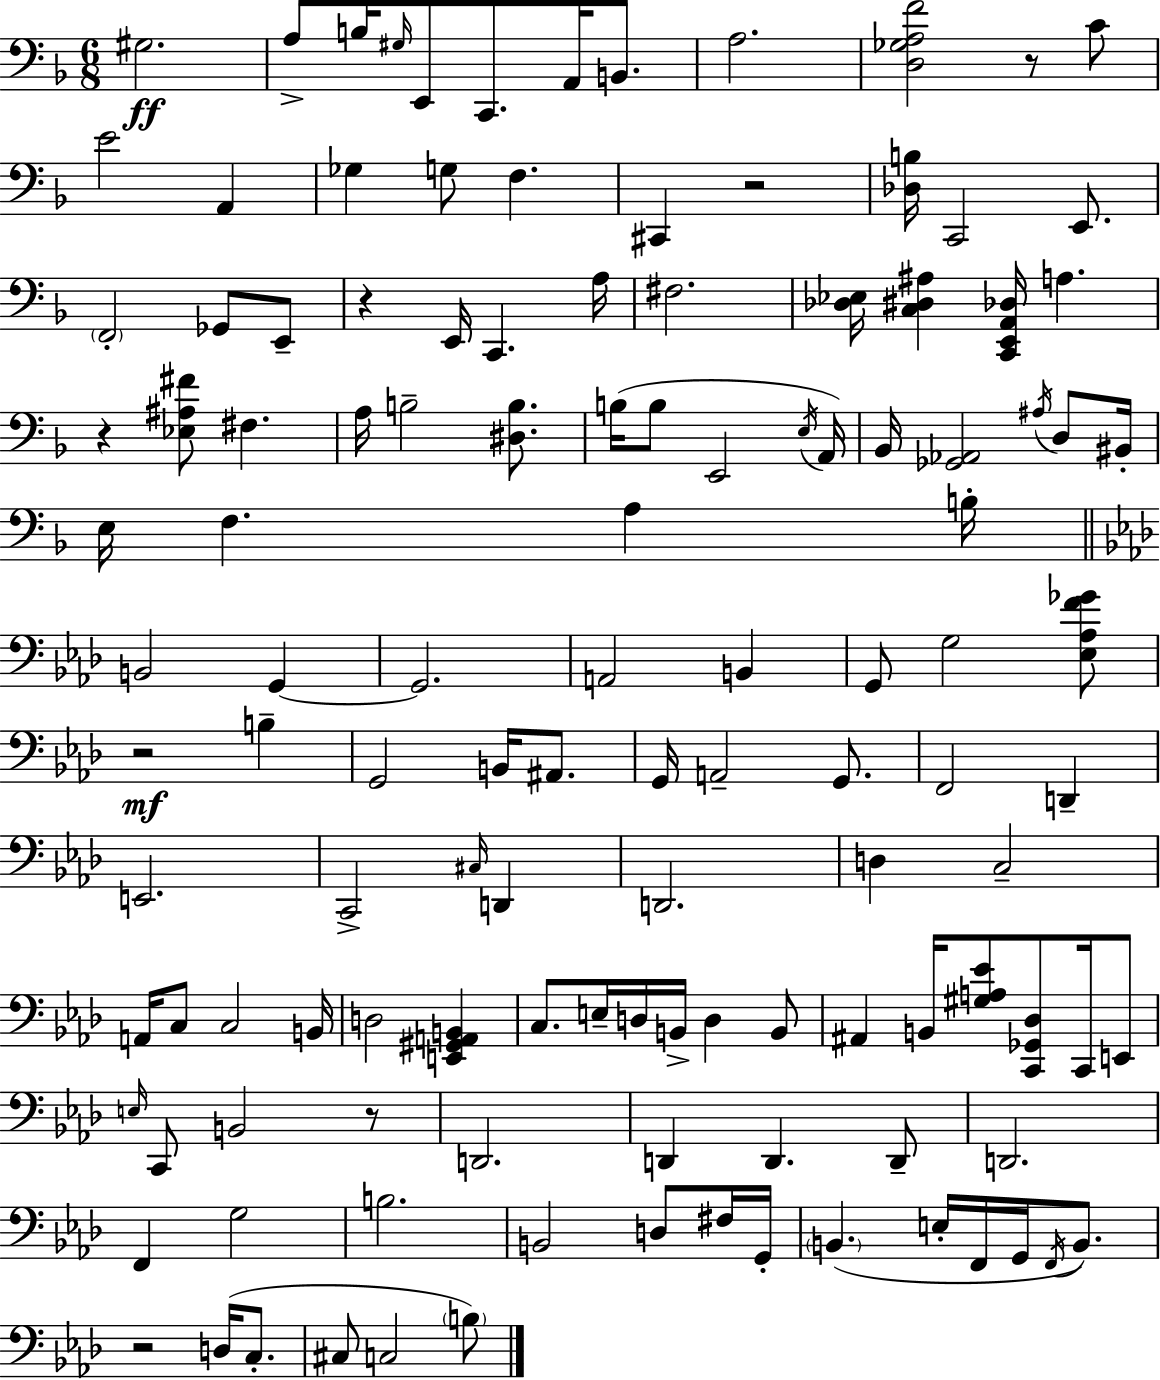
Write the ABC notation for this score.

X:1
T:
M:6/8
L:1/8
K:F clef=bass
!ff!^G,6 | !accent!A, =B,/2 {^G,/2} E,, C,,3/2 A,,/2 =B,,3/2 | A,6 | [D,_G,A,F]4 z C |
E4 A,,2 | _G,2 =G, F,3 | ^C,,2 z4 | [_D,=B,]/2 C,,4 E,,3/2 |
.F,,4 _G,, !tenuto!E,, | z2 E,,/2 C,,3 A,/2 | ^F,6 | [_D,_E,]/2 [C,^D,^A,]2 [C,,=E,,=A,,_D,]/2 =A,3 |
z2 [_E,^A,^F] ^F,3 | A,/2 !tenuto!=B,4 [^D,=B,]3/2 | (=B,/2 =B, E,,4 {/E,/2} A,,/2) | B,,/2 [_G,,_A,,]4 {/^A,/2} D, .^B,,/2 |
E,/2 F,3 A,2 .=B,/2 ||
K:Ab clef=bass
=B,,4 G,,2- | G,,6 | =A,,4 =B,,2 | G,, G,4 [E,A,F_G] |
!mf!z4 !tenuto!=B,2 | G,,4 =B,,/2 ^A,,3/2 | G,,/2 !tenuto!=A,,4 G,,3/2 | F,,4 !tenuto!=D,,2 |
=E,,6 | !accent!C,,4 {^C,/2} =D,,2 | =D,,6 | =D,2 !tenuto!C,4 |
=A,,/2 C, C,4 =B,,/2 | =D,4 [=E,,^G,,=A,,=B,,]2 | C,3/2 !tenuto!=E,/2 =D,/2 !accent!=B,,/2 =D,2 =B,, | ^A,,2 =B,,/2 [^G,=A,E] [C,,_G,,D,] C,,/2 =E,, |
{=E,/2} C,, =B,,4 z | =D,,6 | =D,,2 =D,,3 !tenuto!=D,, | =D,,6 |
F,,2 G,4 | =B,6 | =B,,4 =D, ^F,/2 .G,,/2 | (=B,,3 .=E,/2 F,,/2 G,,/2 {/F,,/2} =B,,3/2) |
z4 (=D,/2 .C,3/2 | ^C, =C,4 =B,) |]